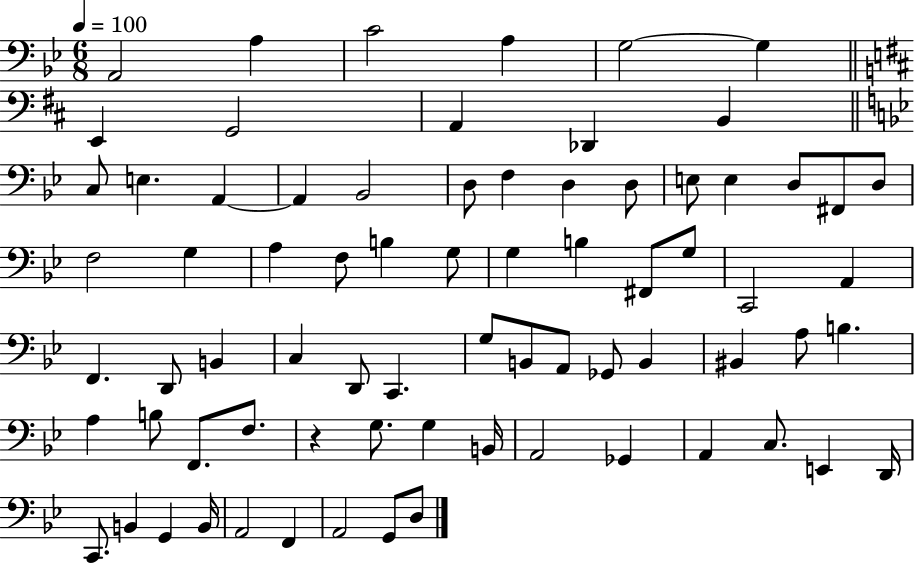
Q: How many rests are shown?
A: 1